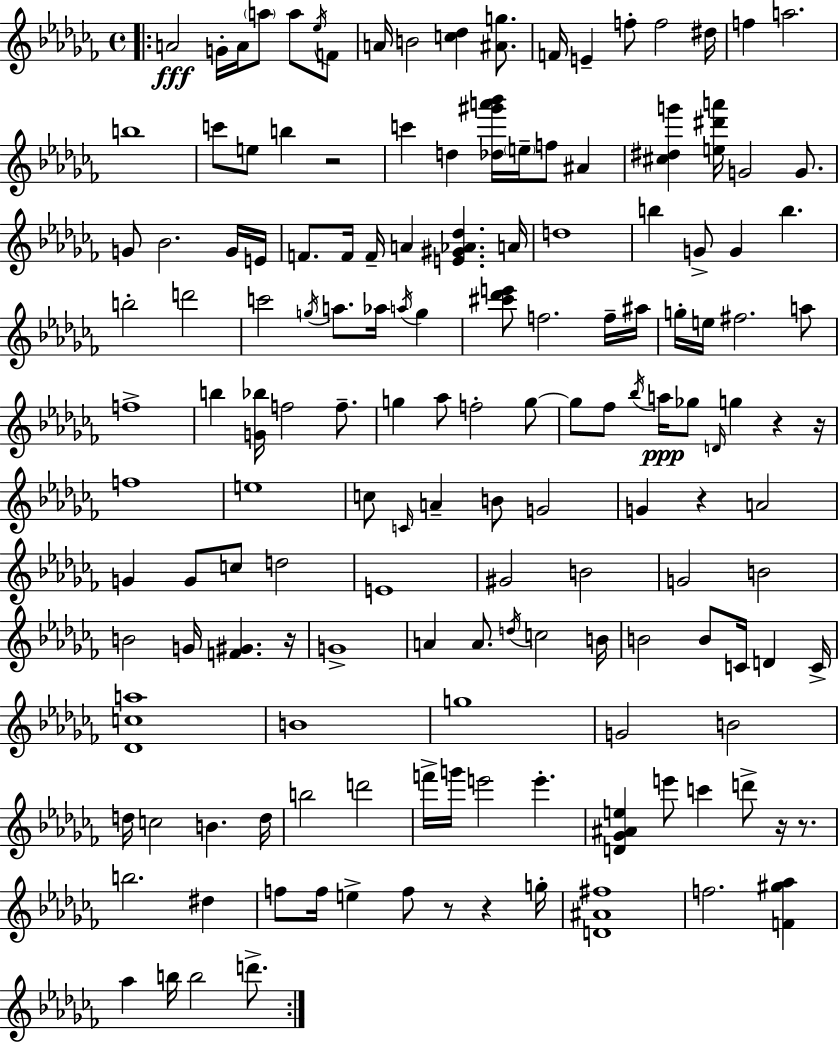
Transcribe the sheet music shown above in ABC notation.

X:1
T:
M:C
L:1/8
K:Abm
|: !fff!=A4 .=G/2 =A/2 =a =a {/e/2} =F | =A/2 =B4 [=cd]2 [^A=g]3/2 | =F/2 !tenuto!=E2 .=f =f4 ^d/2 | =f2 =a6 |
=b8 | =c' =e =b2 z4 | =c'2 =d2 [_d^g'=a'b']/2 !tenuto!=e/2 =f ^A2 | [^c^d=g']2 [=e^d'=a']/2 =G4 =G3/2 |
=G B6 =G/2 =E/2 | =F3/2 =F/2 !tenuto!=F/2 =A2 [=E^G_Ad]3 =A/2 | =d8 | =b2 !accent!=G =G2 =b3 |
.=b4 =d'4 | =c'4 {/=g/2} =a3/2 _a/2 {/=a/2} =g2 | [^c'd'=e'] =f6 !tenuto!=f/2 ^a/2 | .=g/2 =e/2 ^f6 =a |
!accent!=f8 | =b2 [=G_b]/2 =f4 !tenuto!=f3/2 | =g2 a .=f4 =g- | =g f {/b/2} !ppp!=a/2 _g {=D/2} =g2 z2 z/2 |
=f8 | =e8 | =c {=C/2} !tenuto!=A2 =B =G4 | =G2 z2 =A4 |
=G2 =G =c =d4 | =E8 | ^G4 =B4 | =G4 =B4 |
=B4 =G/2 [=F^G]3 z/2 | !accent!=G8 | =A2 =A3/2 {/=d/2} =c4 =B/2 | =B4 =B =C/2 =D2 !accent!=C/2 |
[D=c=a]8 | =B8 | =g8 | =G4 =B4 |
=d/2 =c4 =B3 =d/2 | =b4 =d'4 | !accent!=f'/2 =g'/2 =e'4 .=e'3 | [=DG^A=e]2 =e' =c'2 !accent!=d' z/2 z3/2 |
=b6 ^d2 | =f =f/2 !accent!=e2 =f z z2 .=g/2 | [=D^A^f]8 | =f6 [=F^ga]2 |
a2 =b/2 =b4 !accent!=d'3/2 :|